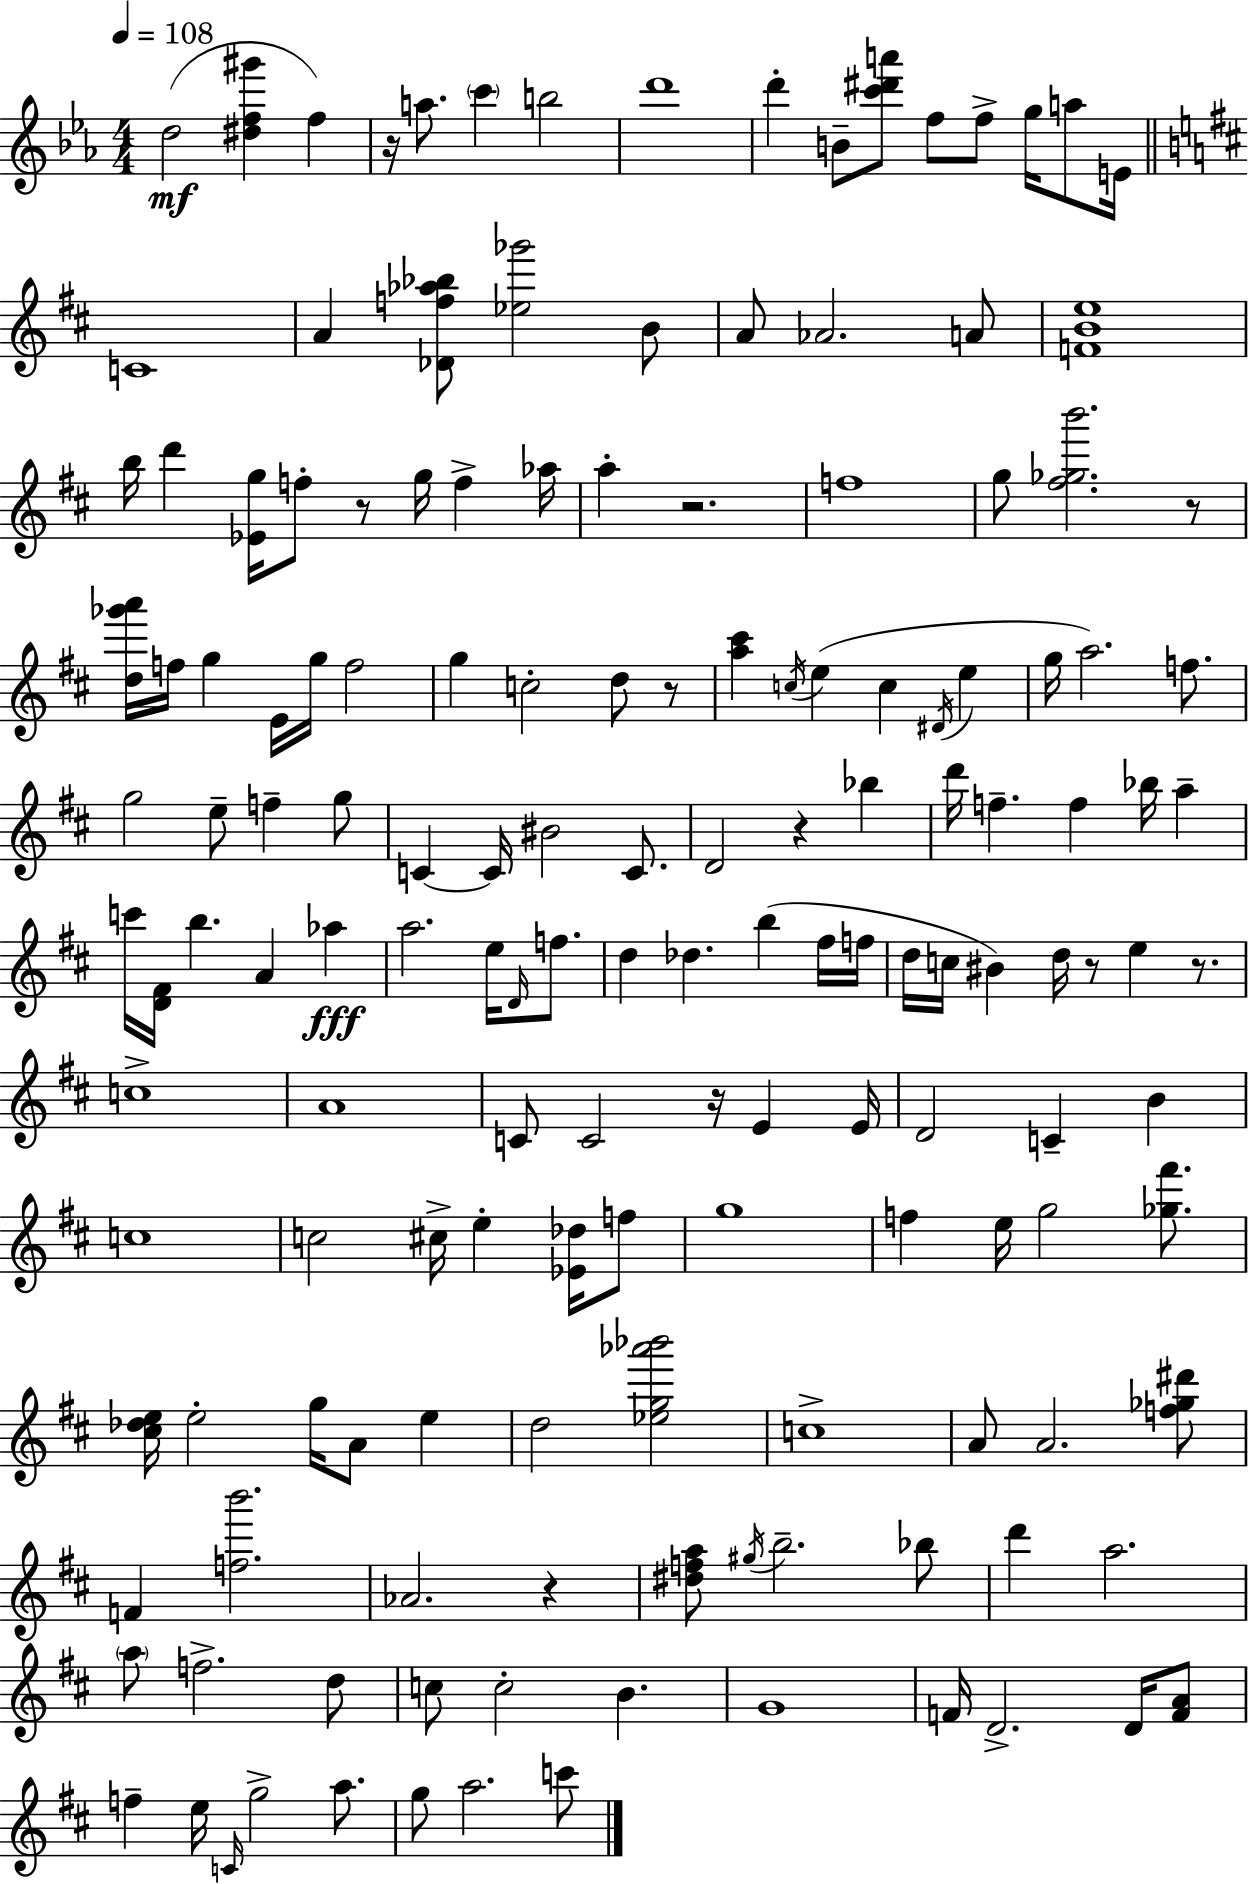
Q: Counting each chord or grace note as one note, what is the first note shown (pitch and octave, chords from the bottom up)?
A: D5